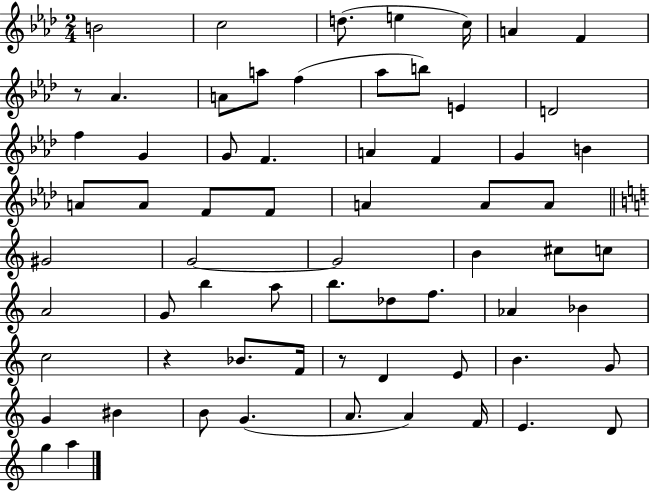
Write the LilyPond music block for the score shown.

{
  \clef treble
  \numericTimeSignature
  \time 2/4
  \key aes \major
  b'2 | c''2 | d''8.( e''4 c''16) | a'4 f'4 | \break r8 aes'4. | a'8 a''8 f''4( | aes''8 b''8) e'4 | d'2 | \break f''4 g'4 | g'8 f'4. | a'4 f'4 | g'4 b'4 | \break a'8 a'8 f'8 f'8 | a'4 a'8 a'8 | \bar "||" \break \key a \minor gis'2 | g'2~ | g'2 | b'4 cis''8 c''8 | \break a'2 | g'8 b''4 a''8 | b''8. des''8 f''8. | aes'4 bes'4 | \break c''2 | r4 bes'8. f'16 | r8 d'4 e'8 | b'4. g'8 | \break g'4 bis'4 | b'8 g'4.( | a'8. a'4) f'16 | e'4. d'8 | \break g''4 a''4 | \bar "|."
}